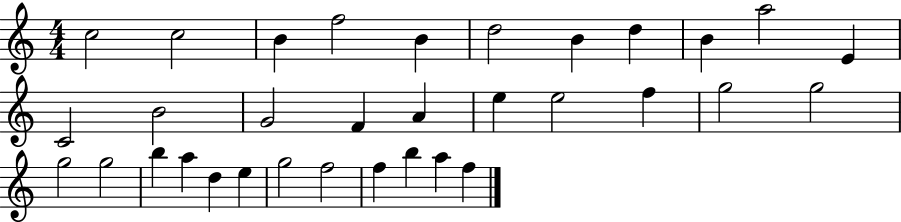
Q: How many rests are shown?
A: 0